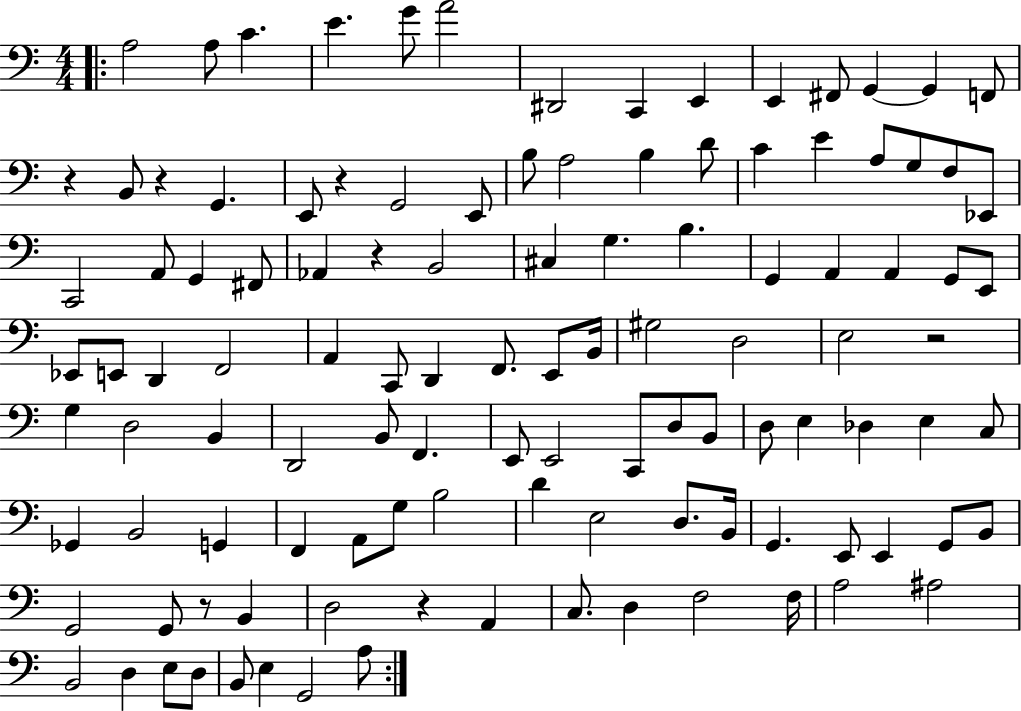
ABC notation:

X:1
T:
M:4/4
L:1/8
K:C clef=bass
|: A,4 A, C3 | E3 G A4 | ^D,,4 C,,2 E,,2 | E,,2 ^F,, G,,2- G,,2 =F,, |
z2 B,, z2 G,,3 | E,, z2 G,,4 E,, | B, A,4 B,2 D | C2 E2 A, G, F, _E,, |
C,,4 A,, G,,2 ^F,, | _A,,2 z2 B,,4 | ^C,2 G,3 B,3 | G,,2 A,,2 A,,2 G,, E,, |
_E,, =E,, D,,2 F,,4 | A,,2 C,, D,,2 F,,3/2 E,, B,,/2 | ^G,4 D,4 | E,4 z4 |
G,2 D,4 B,,2 | D,,4 B,, F,,3 | E,, E,,4 C,, D, B,, | D, E,2 _D,2 E,2 C, |
_G,,2 B,,4 =G,,2 | F,,2 A,, G, B,4 | D2 E,4 D,3/2 B,,/2 | G,,3 E,, E,,2 G,, B,, |
G,,4 G,, z B,,2 | D,4 z2 A,,2 | C,3/2 D,2 F,4 F,/2 | A,4 ^A,4 |
B,,4 D,2 E, D, | B,, E,2 G,,4 A, :|